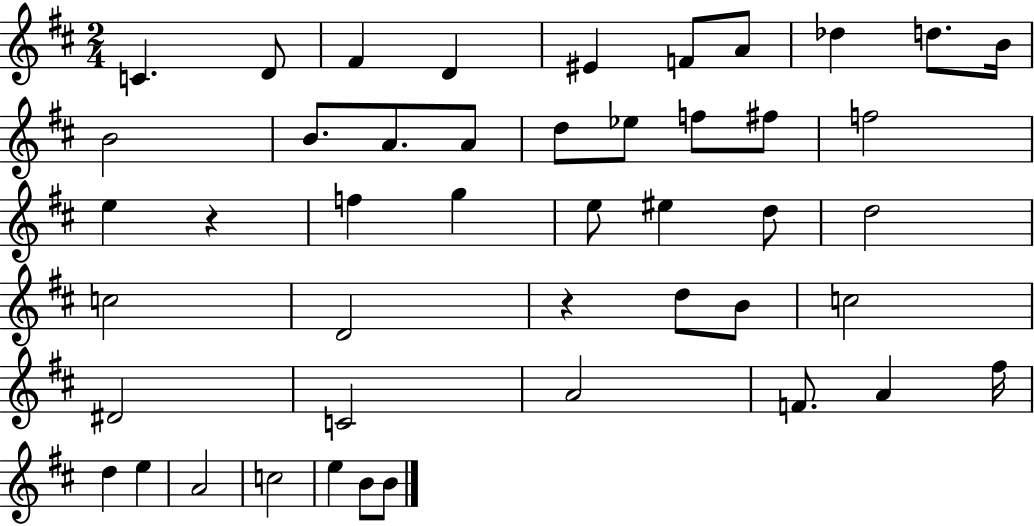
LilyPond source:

{
  \clef treble
  \numericTimeSignature
  \time 2/4
  \key d \major
  c'4. d'8 | fis'4 d'4 | eis'4 f'8 a'8 | des''4 d''8. b'16 | \break b'2 | b'8. a'8. a'8 | d''8 ees''8 f''8 fis''8 | f''2 | \break e''4 r4 | f''4 g''4 | e''8 eis''4 d''8 | d''2 | \break c''2 | d'2 | r4 d''8 b'8 | c''2 | \break dis'2 | c'2 | a'2 | f'8. a'4 fis''16 | \break d''4 e''4 | a'2 | c''2 | e''4 b'8 b'8 | \break \bar "|."
}